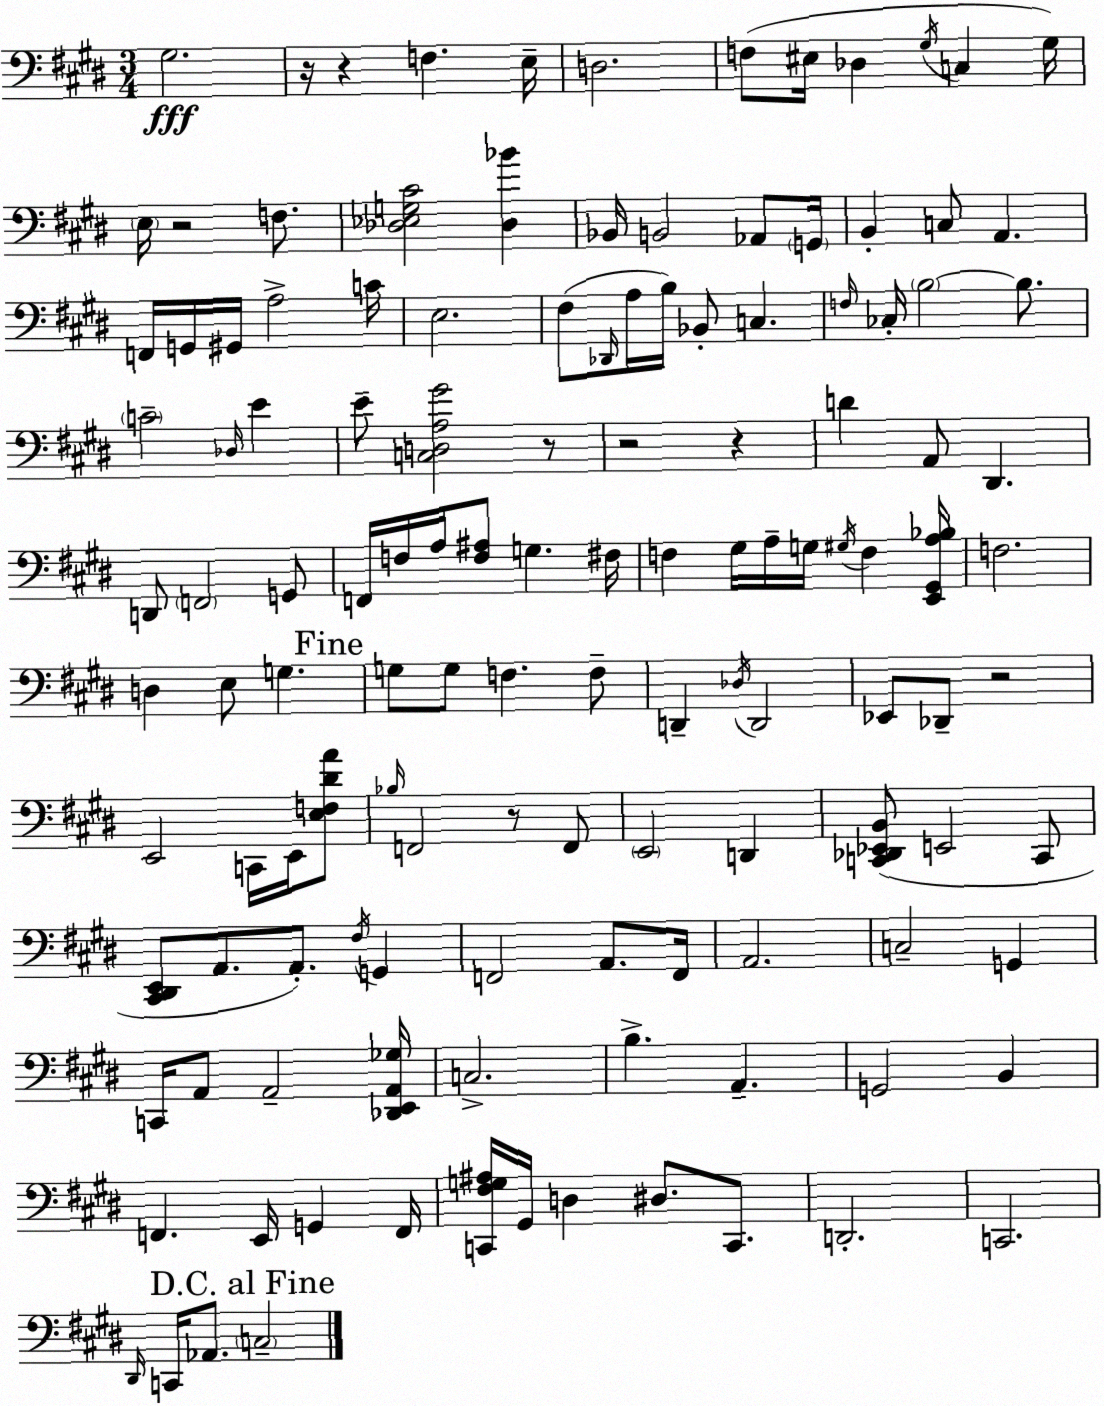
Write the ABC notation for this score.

X:1
T:
M:3/4
L:1/8
K:E clef=bass
!fff!G,6 | z/2 z2 =F,3 !tenuto!E,/2 | =D,6 | (=F, ^E,/2 _D,2 {/G,/2} =C,2 G,/2) |
E,/2 z4 =F,3/2 | [_D,_E,=G,C]4 [_D,_B]2 | _B,,/2 =B,,4 _A,, =G,,/2 | .B,,2 =C, A,,3 |
=F,,/2 =G,,/2 ^G,,/2 !accent!A,4 =C/2 | E,6 | (F, {_D,,/2} A,/2 B,/2) ._B,, =C,3 | {=F,/2} ._C,/2 B,4- B,3/2 |
!tenuto!=C4 {_D,/2} E2 | !tenuto!E [=C,=D,A,G]4 z | z4 z2 | =D2 A,, ^D,,3 |
=D,, =F,,4 =G,, | =F,,/2 =F,/2 A,/2 [=F,^A,] =G,3 ^F,/2 | =F,2 G,/2 !tenuto!A,/2 =G,/2 {/^G,/2} =F,2 [E,,^G,,A,_B,]/2 | =F,6 |
=D,2 E, =G,3 "^Fine"| =G, =G, =F,3 !tenuto!=F, | !tenuto!=D,,2 {/_D,/2} =D,,4 | _E,, !tenuto!_D,, z4 |
E,,4 =C,,/2 E,,/2 [E,=F,DA] | {_B,/2} =F,,4 z =F,, | E,,4 =D,,2 | ([=C,,_D,,_E,,B,,] =E,,4 =C,, |
[C,,D,,E,,] A,,3/2 .A,,3/2) {/F,/2} =G,,2 | =F,,4 A,,3/2 =F,,/2 | A,,6 | !tenuto!=C,4 =G,,2 |
=C,,/2 A,, !tenuto!A,,4 [_D,,E,,A,,_G,]/2 | !accent!=C,6 | !accent!B,3 !tenuto!A,,3 | =G,,4 B,,2 |
=F,,3 E,,/2 =G,,2 =F,,/2 | [=C,,F,=G,^A,]/2 ^G,,/2 =D,2 ^D,3/2 =C,,3/2 | .=D,,6 | =C,,6 |
{D,,/2} =C,,/2 _A,,3/2 !tenuto!=C,4 "^D.C. al Fine"|]